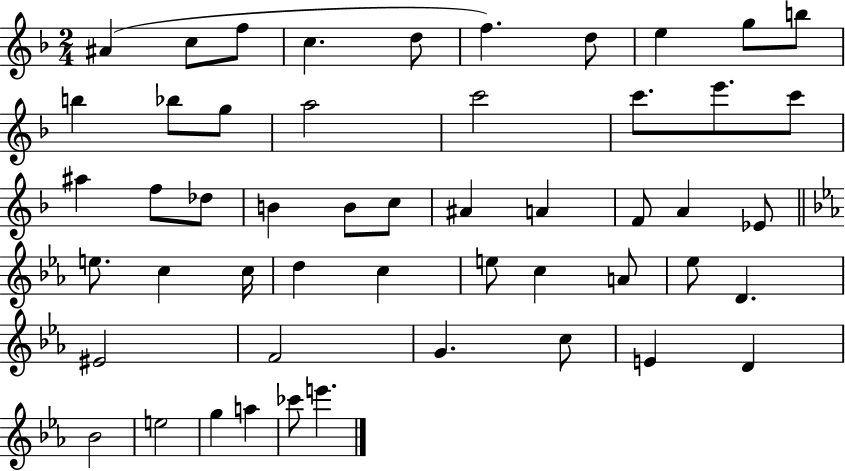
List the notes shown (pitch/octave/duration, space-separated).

A#4/q C5/e F5/e C5/q. D5/e F5/q. D5/e E5/q G5/e B5/e B5/q Bb5/e G5/e A5/h C6/h C6/e. E6/e. C6/e A#5/q F5/e Db5/e B4/q B4/e C5/e A#4/q A4/q F4/e A4/q Eb4/e E5/e. C5/q C5/s D5/q C5/q E5/e C5/q A4/e Eb5/e D4/q. E#4/h F4/h G4/q. C5/e E4/q D4/q Bb4/h E5/h G5/q A5/q Cb6/e E6/q.